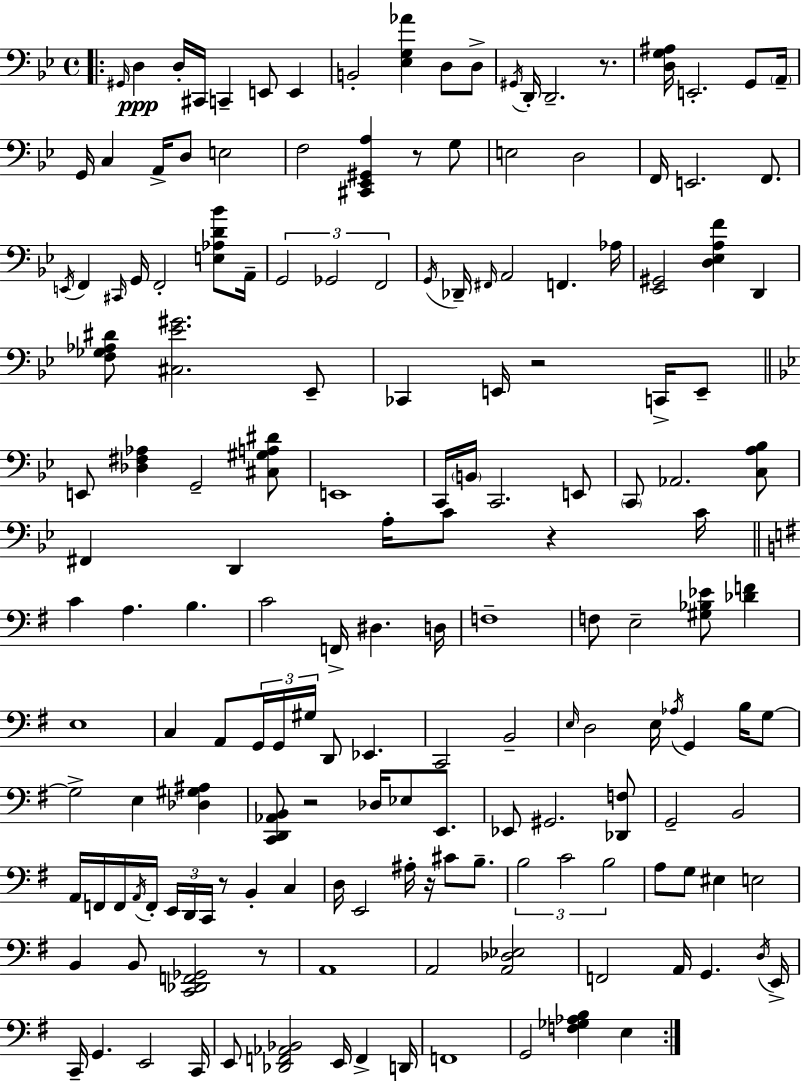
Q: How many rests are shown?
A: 8